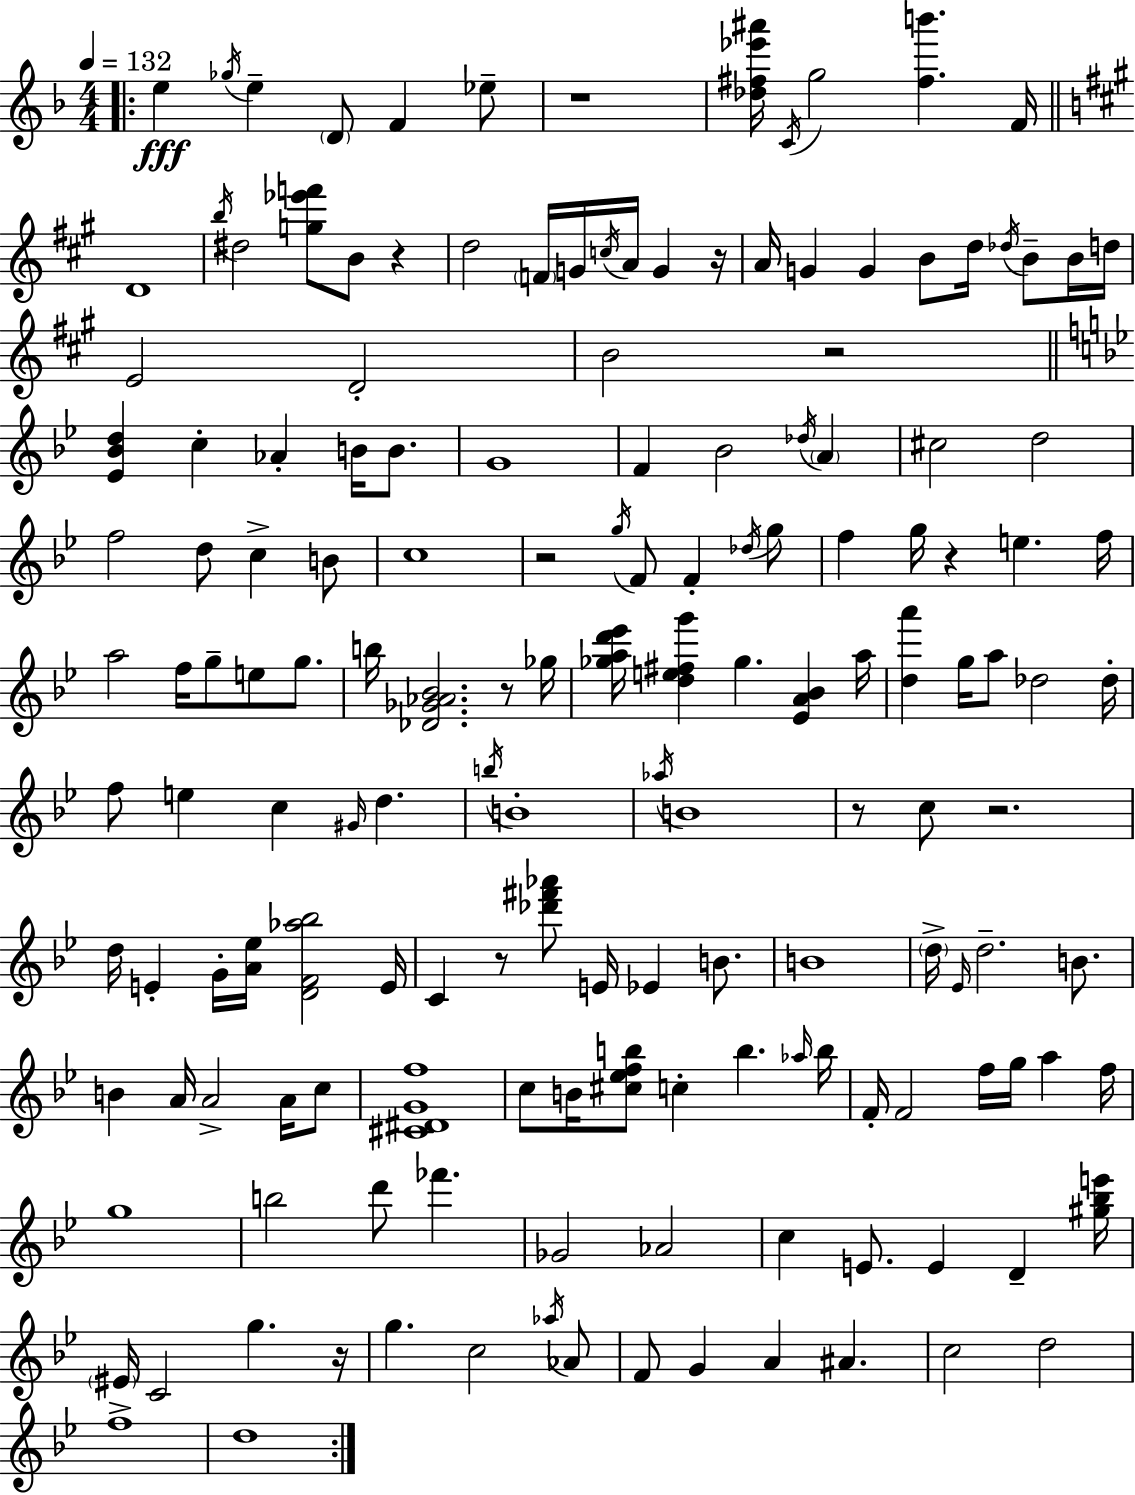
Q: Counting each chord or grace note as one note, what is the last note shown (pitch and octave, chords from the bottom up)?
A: D5